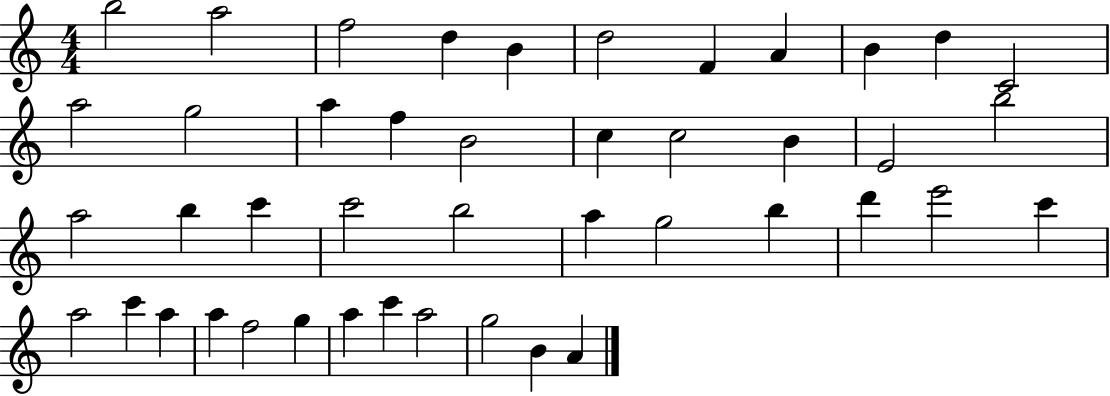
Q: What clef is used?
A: treble